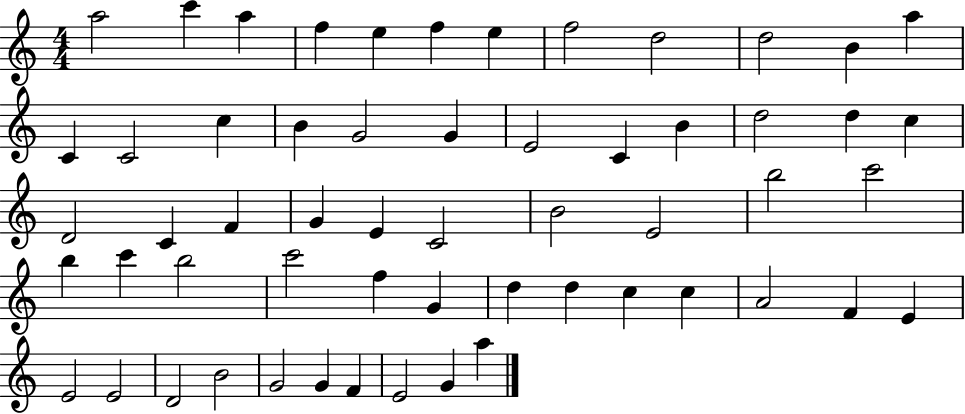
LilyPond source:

{
  \clef treble
  \numericTimeSignature
  \time 4/4
  \key c \major
  a''2 c'''4 a''4 | f''4 e''4 f''4 e''4 | f''2 d''2 | d''2 b'4 a''4 | \break c'4 c'2 c''4 | b'4 g'2 g'4 | e'2 c'4 b'4 | d''2 d''4 c''4 | \break d'2 c'4 f'4 | g'4 e'4 c'2 | b'2 e'2 | b''2 c'''2 | \break b''4 c'''4 b''2 | c'''2 f''4 g'4 | d''4 d''4 c''4 c''4 | a'2 f'4 e'4 | \break e'2 e'2 | d'2 b'2 | g'2 g'4 f'4 | e'2 g'4 a''4 | \break \bar "|."
}